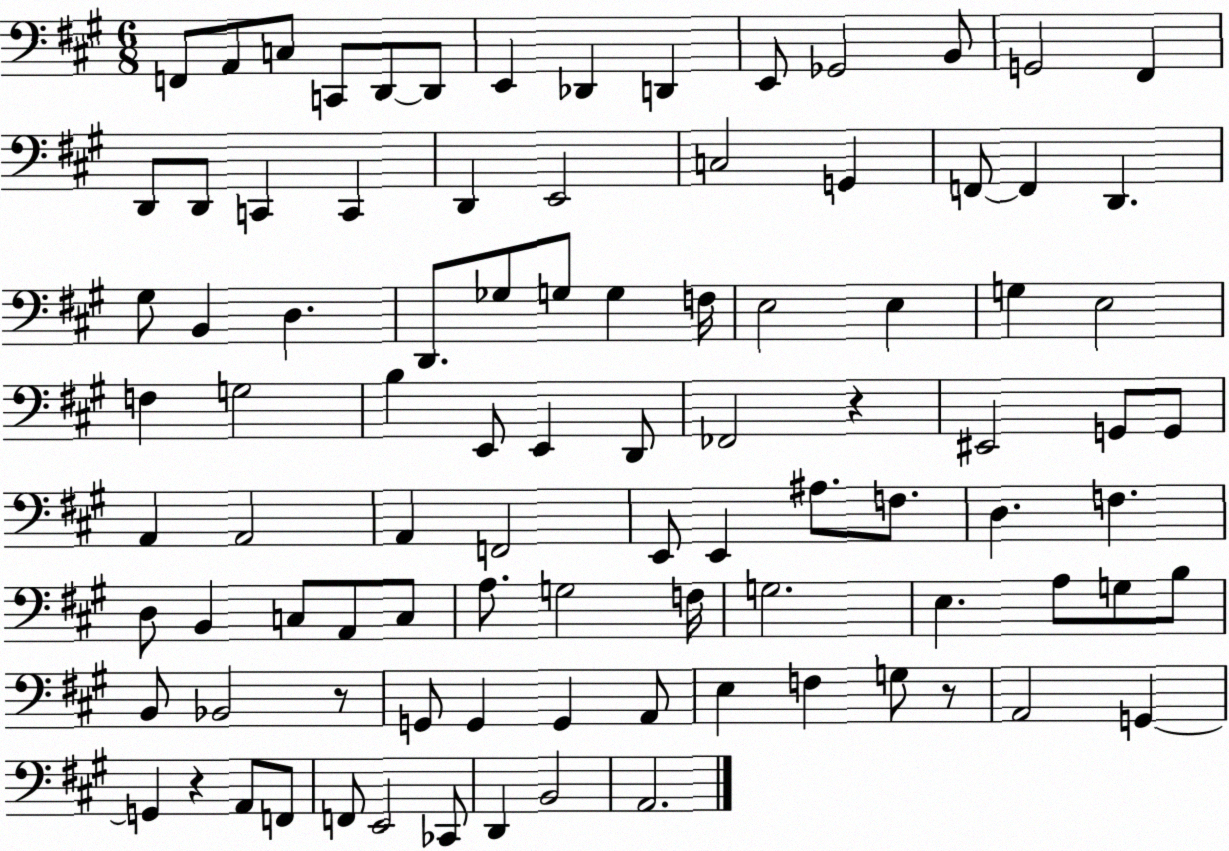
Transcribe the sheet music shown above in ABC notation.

X:1
T:
M:6/8
L:1/8
K:A clef=bass
=F,, A,, =C, =C,, D,,- D,, | E,,2 _D,,2 =D,,2 | E,, _G,,4 B,, | =G,,4 F,,2 |
D,, D,, =C,,2 =C,,2 | D,,2 E,,4 | =C,4 =G,,2 | =F,,- =F,,2 D,,3 |
G, B,,2 D,3 | D,,3/2 _G, =G, =G,2 =F,/2 | E,4 E,2 | =G,2 E,4 |
=F,2 =G,4 | B,2 E,, E,,2 D,, | _F,,4 z2 | ^E,,4 =G,, =G,, |
A,,2 A,,4 | A,,2 =F,,4 | E,, E,,2 ^A,3/2 =F,3/2 | D,3 =F,3 |
D, B,,2 =C, A,, =C, | A,3/2 =G,4 =F,/2 | =G,6 | E,3 A, =G, B, |
B,, _B,,4 z | =G,, =G,,2 =G,,2 A,, | E,2 =F,2 =G, z | A,,4 =G,,2- |
=G,,2 z2 A,, =F,, | =F,, E,,4 _C,, | D,,2 B,,4 | A,,6 |]